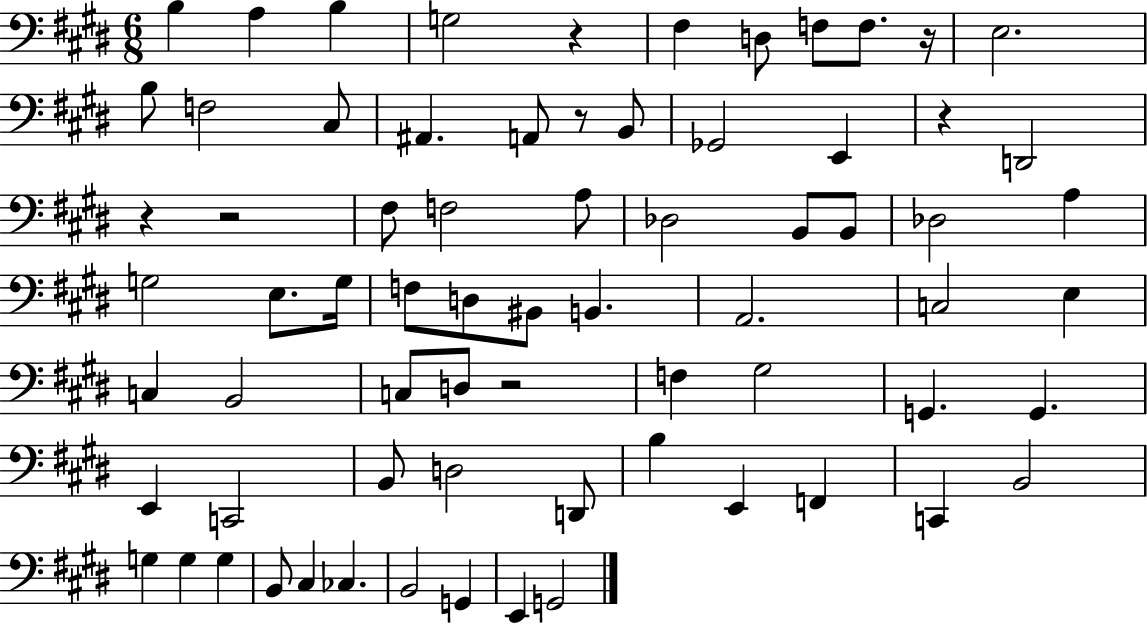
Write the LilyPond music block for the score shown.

{
  \clef bass
  \numericTimeSignature
  \time 6/8
  \key e \major
  b4 a4 b4 | g2 r4 | fis4 d8 f8 f8. r16 | e2. | \break b8 f2 cis8 | ais,4. a,8 r8 b,8 | ges,2 e,4 | r4 d,2 | \break r4 r2 | fis8 f2 a8 | des2 b,8 b,8 | des2 a4 | \break g2 e8. g16 | f8 d8 bis,8 b,4. | a,2. | c2 e4 | \break c4 b,2 | c8 d8 r2 | f4 gis2 | g,4. g,4. | \break e,4 c,2 | b,8 d2 d,8 | b4 e,4 f,4 | c,4 b,2 | \break g4 g4 g4 | b,8 cis4 ces4. | b,2 g,4 | e,4 g,2 | \break \bar "|."
}